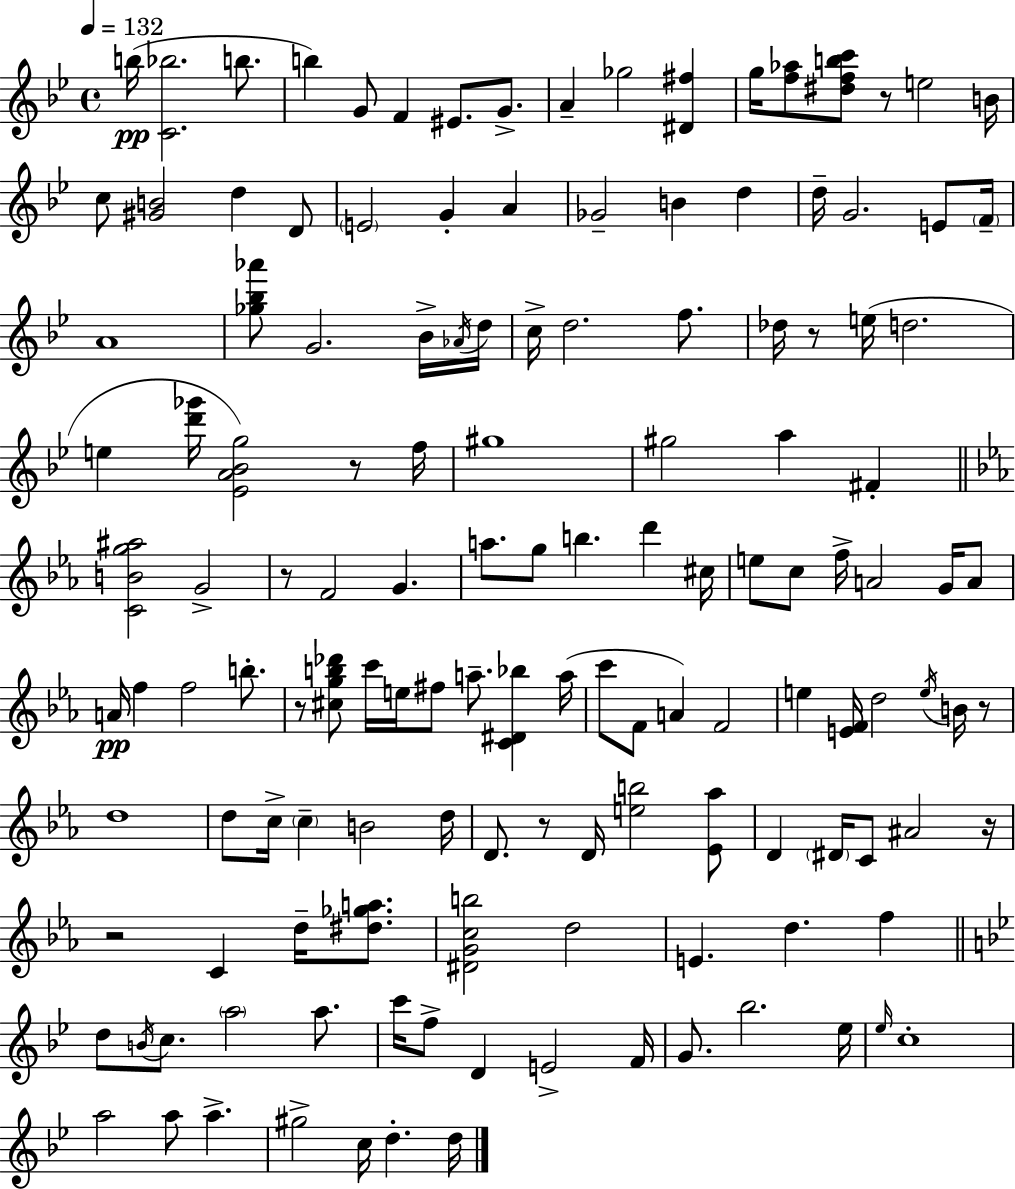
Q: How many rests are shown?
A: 9